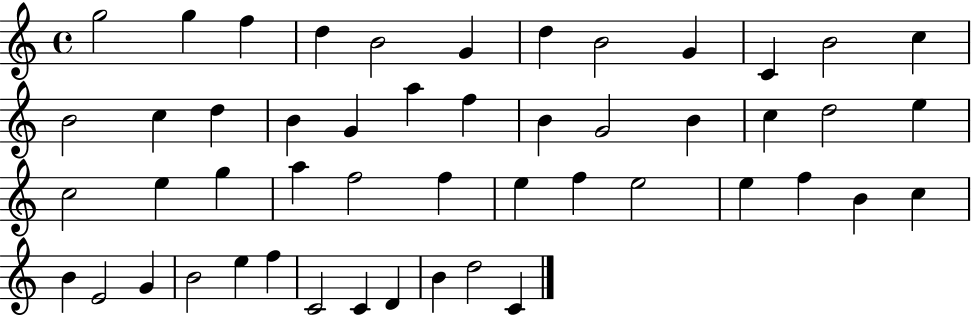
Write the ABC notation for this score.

X:1
T:
M:C
L:1/8
K:C
g4 g2 f2 | d2 B4 G2 | d2 B4 G2 | C2 B4 c2 |
B4 c2 d2 | B2 G2 a2 f2 | B2 G4 B2 | c2 d4 e2 |
c4 e2 g2 | a2 f4 f2 | e2 f2 e4 | e2 f2 B2 c2 |
B2 E4 G2 | B4 e2 f2 | C4 C2 D2 | B2 d4 C2 |]